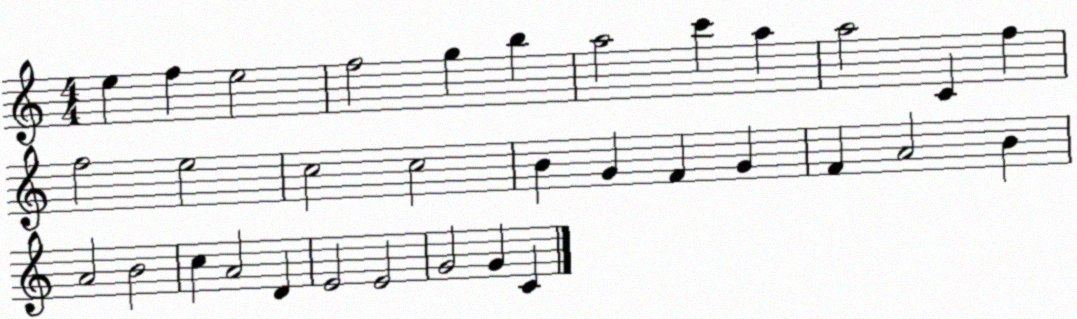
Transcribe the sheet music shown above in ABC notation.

X:1
T:
M:4/4
L:1/8
K:C
e2 f2 e4 | f4 g2 b2 | a4 c'2 a2 | a4 C2 f2 |
f4 e4 | c4 c4 | B2 G2 F2 G2 | F2 A4 B2 |
A4 B4 | c2 A4 D2 | E4 E4 | G4 G2 C2 |]